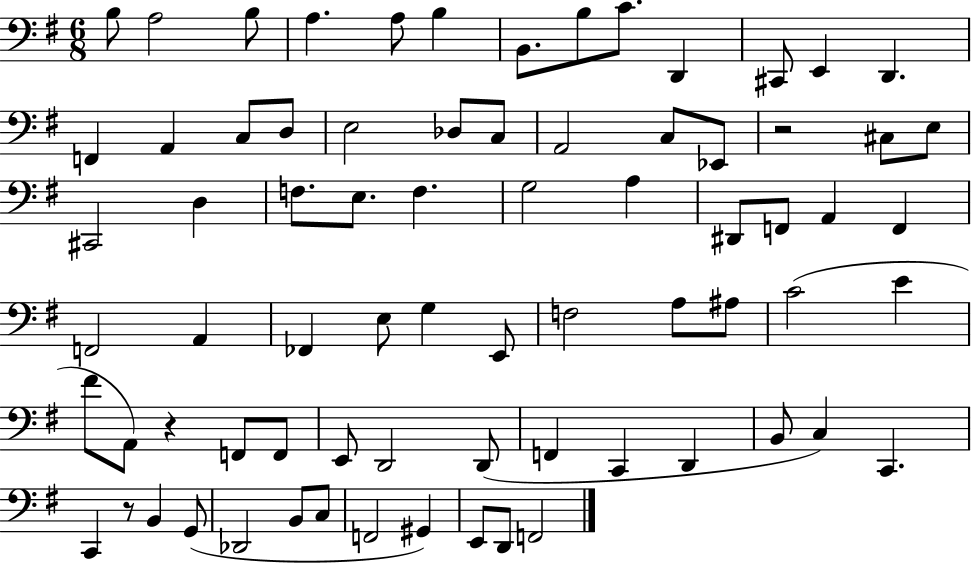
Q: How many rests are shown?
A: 3